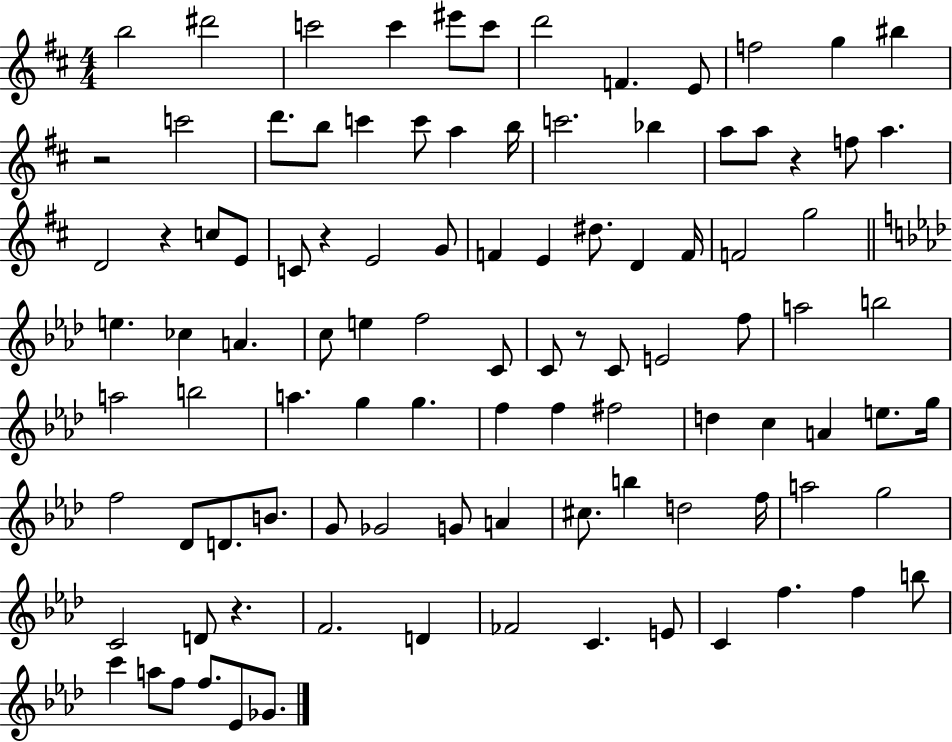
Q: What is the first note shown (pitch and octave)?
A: B5